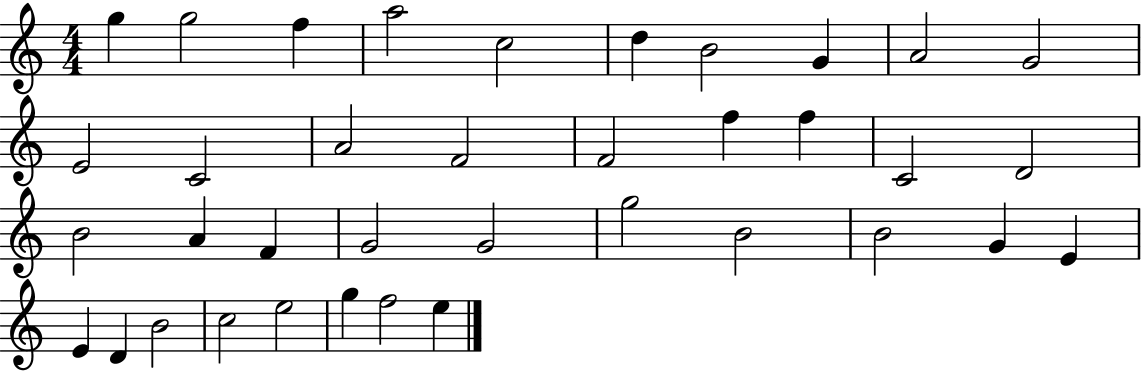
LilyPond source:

{
  \clef treble
  \numericTimeSignature
  \time 4/4
  \key c \major
  g''4 g''2 f''4 | a''2 c''2 | d''4 b'2 g'4 | a'2 g'2 | \break e'2 c'2 | a'2 f'2 | f'2 f''4 f''4 | c'2 d'2 | \break b'2 a'4 f'4 | g'2 g'2 | g''2 b'2 | b'2 g'4 e'4 | \break e'4 d'4 b'2 | c''2 e''2 | g''4 f''2 e''4 | \bar "|."
}